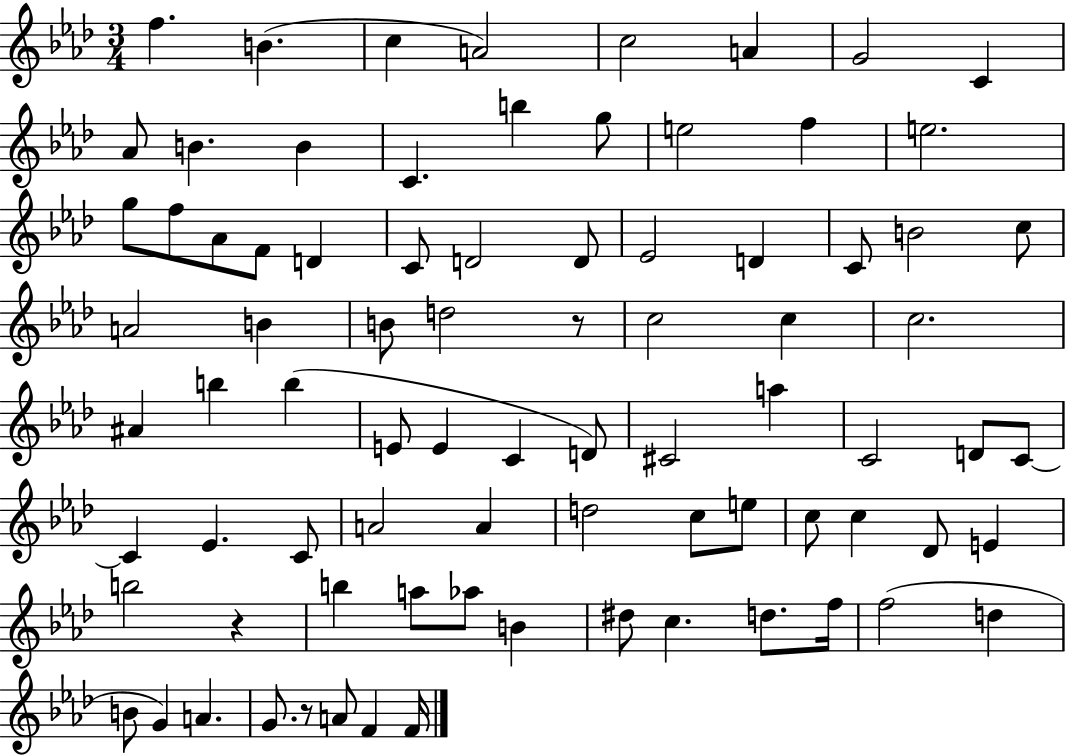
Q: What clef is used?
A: treble